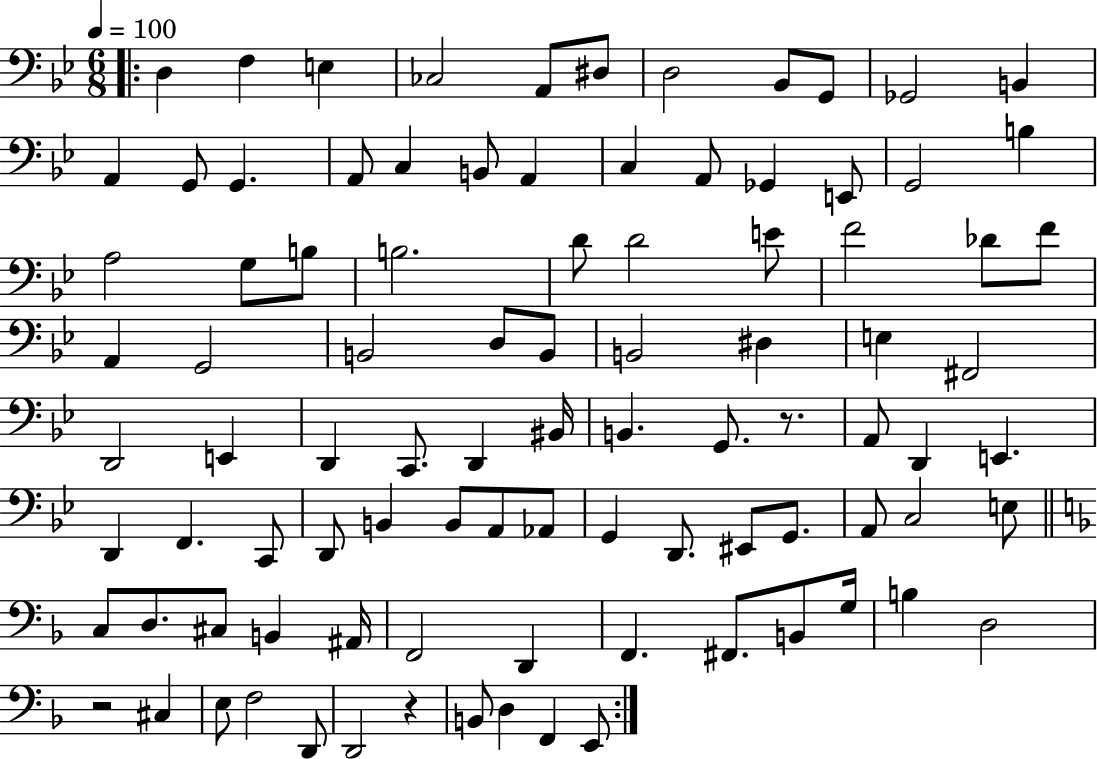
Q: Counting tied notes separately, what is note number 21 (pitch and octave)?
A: Gb2